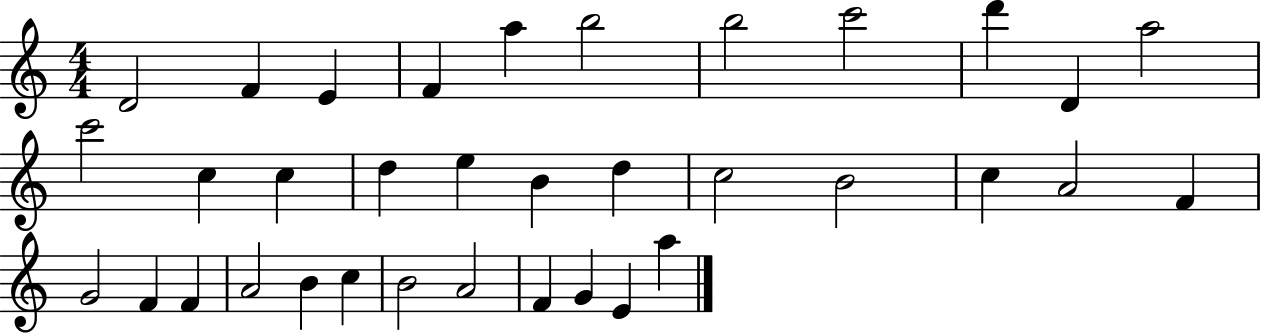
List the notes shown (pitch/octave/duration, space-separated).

D4/h F4/q E4/q F4/q A5/q B5/h B5/h C6/h D6/q D4/q A5/h C6/h C5/q C5/q D5/q E5/q B4/q D5/q C5/h B4/h C5/q A4/h F4/q G4/h F4/q F4/q A4/h B4/q C5/q B4/h A4/h F4/q G4/q E4/q A5/q